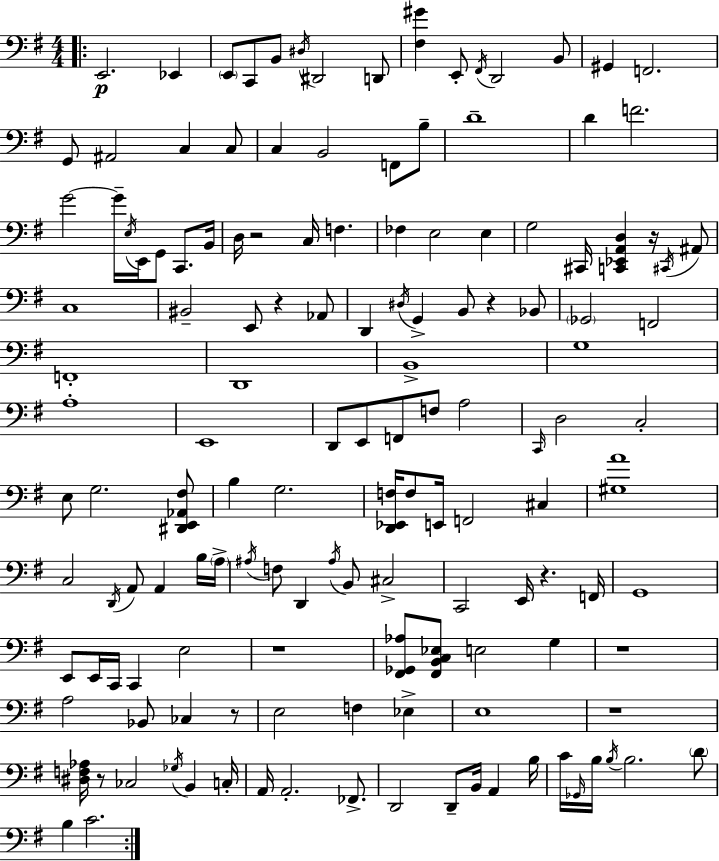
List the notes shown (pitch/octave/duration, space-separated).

E2/h. Eb2/q E2/e C2/e B2/e {D#3/s} D#2/h D2/e [F#3,G#4]/q E2/e {F#2/s} D2/h B2/e G#2/q F2/h. G2/e A#2/h C3/q C3/e C3/q B2/h F2/e B3/e D4/w D4/q F4/h. G4/h G4/s {E3/s} E2/s G2/e C2/e. B2/s D3/s R/h C3/s F3/q. Fb3/q E3/h E3/q G3/h C#2/s [C2,Eb2,A2,D3]/q R/s {C#2/s} A#2/e C3/w B#2/h E2/e R/q Ab2/e D2/q {D#3/s} G2/q B2/e R/q Bb2/e Gb2/h F2/h F2/w D2/w B2/w G3/w A3/w E2/w D2/e E2/e F2/e F3/e A3/h {C2/s} D3/h C3/h E3/e G3/h. [D#2,E2,Ab2,F#3]/e B3/q G3/h. [D2,Eb2,F3]/s F3/e E2/s F2/h C#3/q [G#3,A4]/w C3/h {D2/s} A2/e A2/q B3/s A3/s {A#3/s} F3/e D2/q {A#3/s} B2/e C#3/h C2/h E2/s R/q. F2/s G2/w E2/e E2/s C2/s C2/q E3/h R/w [F#2,Gb2,Ab3]/e [F#2,B2,C3,Eb3]/e E3/h G3/q R/w A3/h Bb2/e Cb3/q R/e E3/h F3/q Eb3/q E3/w R/w [D#3,F3,Ab3]/s R/e Cb3/h {Gb3/s} B2/q C3/s A2/s A2/h. Fb2/e. D2/h D2/e B2/s A2/q B3/s C4/s {Gb2/s} B3/s {B3/s} B3/h. D4/e B3/q C4/h.